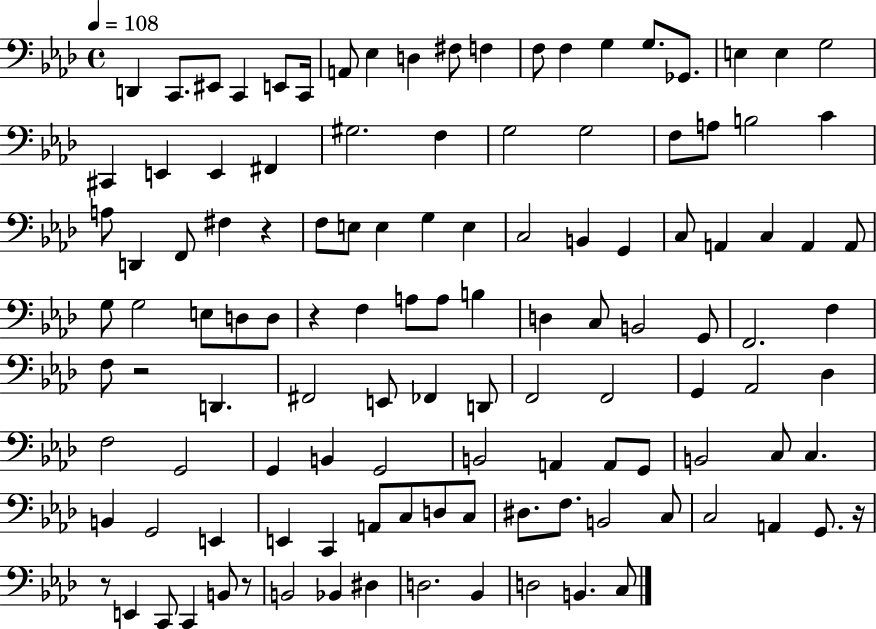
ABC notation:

X:1
T:
M:C
L:1/8
Q:1/4=108
K:Ab clef=bass
=D,,2 C,,3/2 ^E,, C,,2 =E,, C,,/2 | =A,, E,2 =D,2 ^F, =F,2 | F, F,2 G,2 G,3/2 _G,,3/2 | =E,2 =E,2 G,4 |
^C,,2 =E,,2 =E,,2 ^F,,2 | ^G,6 F,2 | G,4 G,4 | F, =A, =B,4 C2 |
=A, =D,,2 F,, ^F,2 z2 | F, =E, =E,2 G,2 =E,2 | C,4 =B,,2 G,,2 | C, =A,,2 C,2 =A,,2 =A,, |
G, G,4 =E, =D, =D, | z2 F,2 =A, =A, =B,2 | =D,2 C, =B,,4 G,, | F,,6 F,2 |
F, z4 =D,,3 | ^F,,4 =E,, _F,,2 =D,, | F,,4 F,,4 | G,,2 A,,4 D,2 |
F,4 G,,4 | G,,2 =B,,2 G,,4 | =B,,4 =A,,2 =A,, G,, | =B,,4 C, C,3 |
=B,,2 G,,4 =E,,2 | =E,,2 C,,2 =A,, C, =D, C, | ^D,3/2 F,3/2 =B,,4 C, | C,4 =A,,2 G,,3/2 z/2 |
z =E,,2 C,, C,,2 =B,, z | =B,,4 _B,,2 ^D,2 | =D,6 B,,2 | =D,4 =B,,3 C, |]